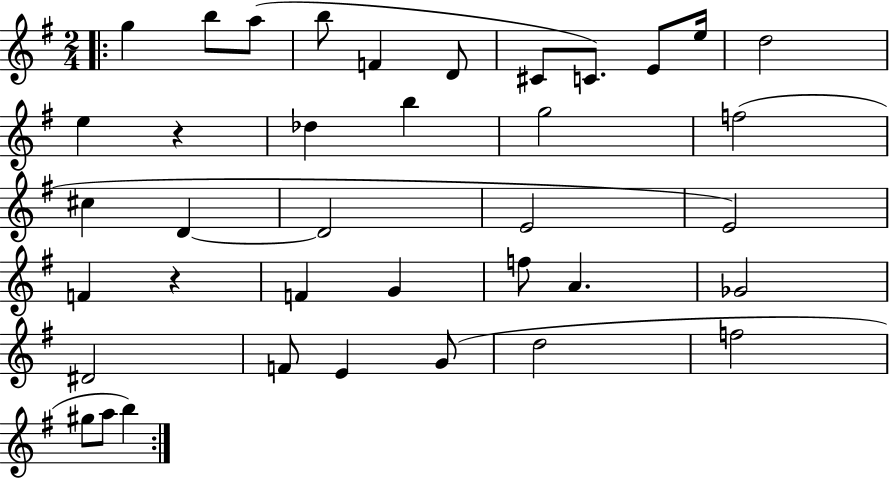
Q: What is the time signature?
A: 2/4